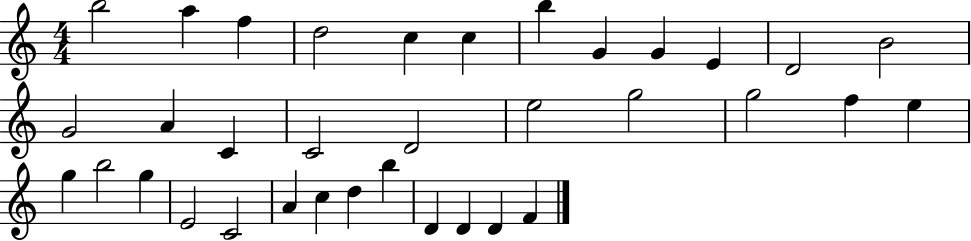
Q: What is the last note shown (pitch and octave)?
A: F4